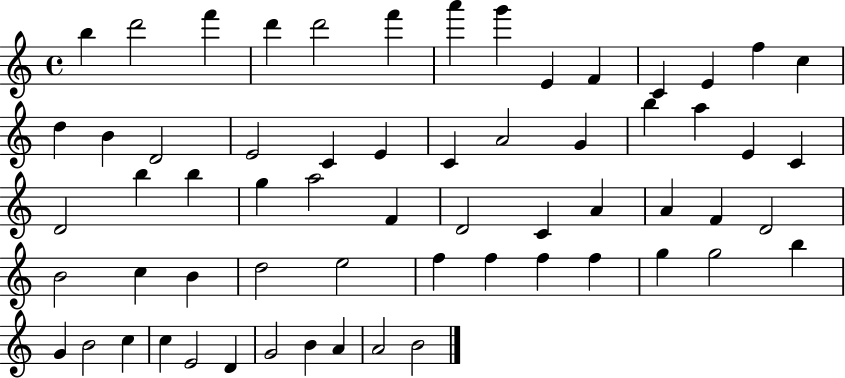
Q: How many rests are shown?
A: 0